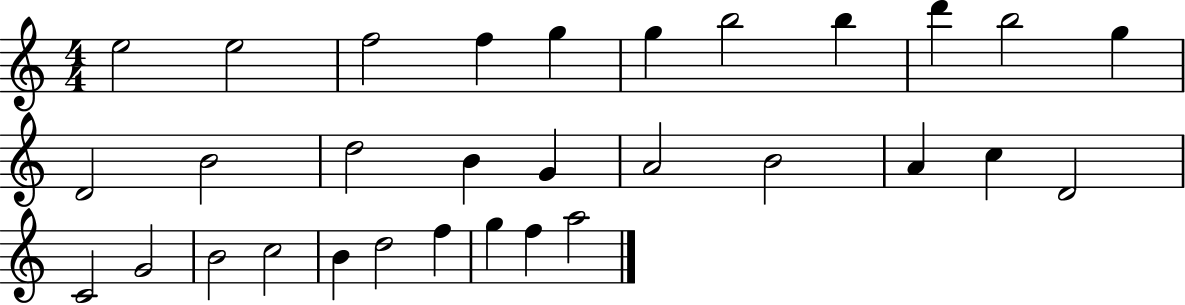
E5/h E5/h F5/h F5/q G5/q G5/q B5/h B5/q D6/q B5/h G5/q D4/h B4/h D5/h B4/q G4/q A4/h B4/h A4/q C5/q D4/h C4/h G4/h B4/h C5/h B4/q D5/h F5/q G5/q F5/q A5/h